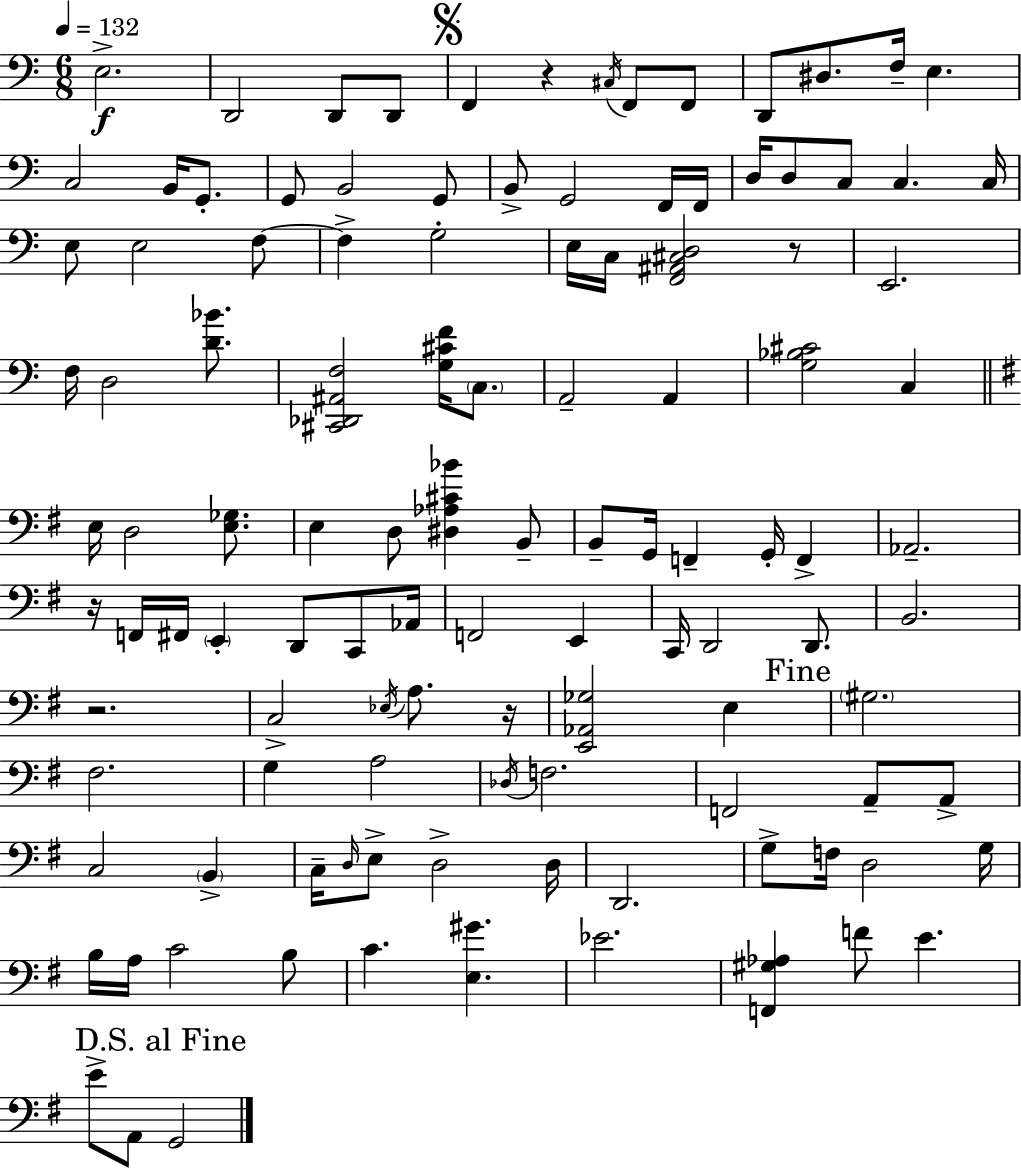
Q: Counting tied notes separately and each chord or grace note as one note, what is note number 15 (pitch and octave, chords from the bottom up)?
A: G2